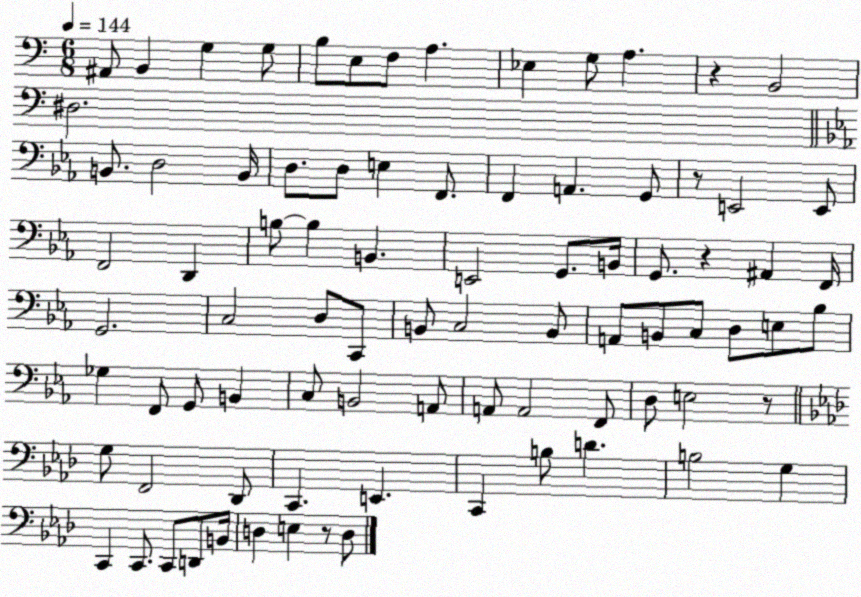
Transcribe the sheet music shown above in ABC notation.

X:1
T:
M:6/8
L:1/8
Q:1/4=144
K:C clef=bass
^A,, B,,2 G,2 G, | B, E, F, A,3 | _E,2 G, A,3 | z2 B,,4 |
^D,6 ||
K:Eb clef=bass
=B,,3/2 D,4 =B,,/2 | D,3/2 D, =E,2 F,,3/2 | F,,2 =A,,3 G,, | z =E,,4 =E,, |
F,,4 D,,2 | =B,- =B,2 =B,,3 | =E,,4 G,,3/2 =B,,/2 | G,,3/2 z2 ^A,,2 F,,/2 |
G,,6 | C,4 D, C,, | =B,, C,4 =B,, | =A,, =B,, C, D, =E, _B, |
_G,2 F,, =G,, =B,,2 | C, =B,,4 =A,, | =A,, =A,,4 F,, | D, =E,4 z ||
K:Ab clef=bass
G, F,,4 D,, | C,,3 =E,,3 | C,,2 =B, =D3 | =B,4 G,2 |
C,,2 C,,3/2 C,, =D,, =B,,/2 | =D,2 =E,2 z =D, |]